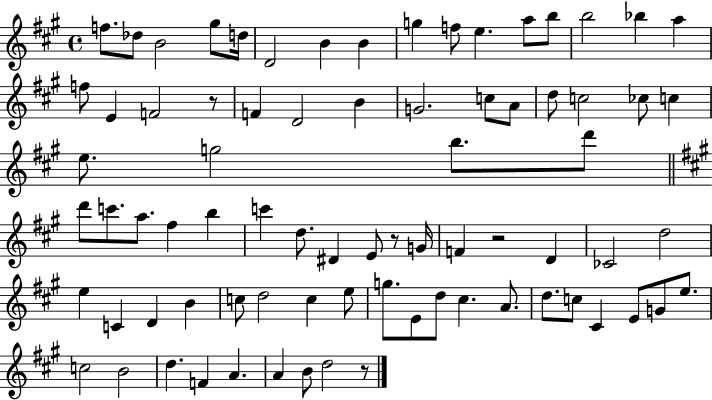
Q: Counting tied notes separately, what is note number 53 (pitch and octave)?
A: D5